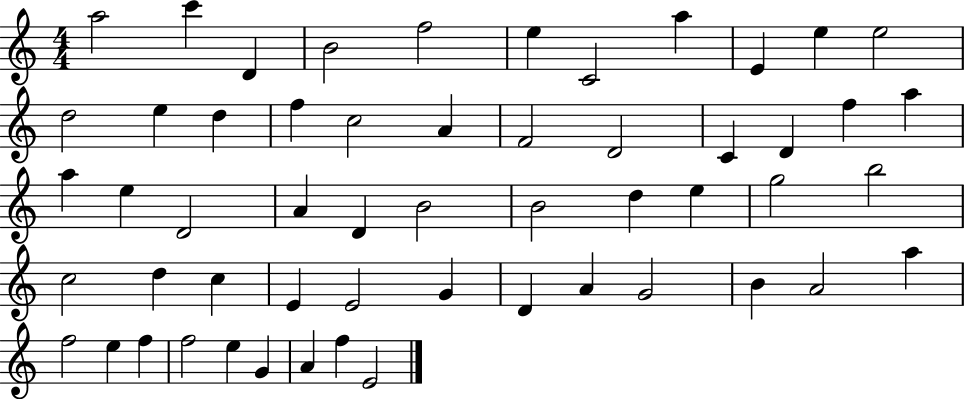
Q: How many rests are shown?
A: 0